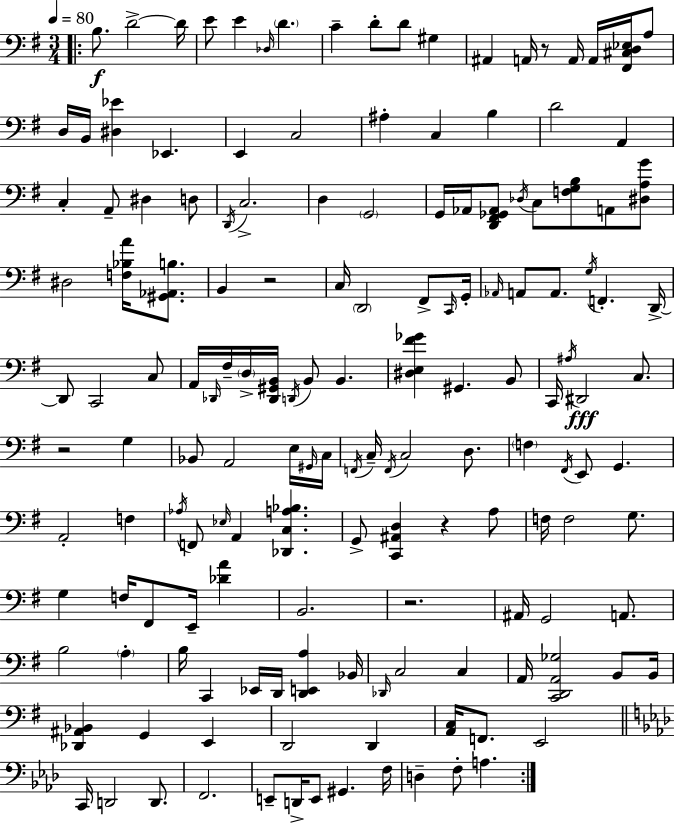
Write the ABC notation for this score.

X:1
T:
M:3/4
L:1/8
Q:1/4=80
K:Em clef=bass
|: !f!B,3/2 !accent!D4- D/2 | E E2 {_D,/2} =D3 | !tenuto!C2 .D D ^G,2 | ^A,,2 =A,,/2 z =A,,/2 =A,,/2 [F,,^C,D,_E,]/2 =A, |
D,/2 B,,/2 [^D,_E]2 _E,,3 | E,,2 C,4 | .^A,2 C,2 B,2 | D4 A,,2 |
.C,2 !tenuto!A,, ^D,2 =D, | {/D,,/2} !accent!C,6 | D,2 G,,4 | G,,/2 _A,,/2 [D,,F,,_G,,_A,,] {/_D,/2} C, [=F,=G,B,] =A,, [^D,=A,=G] |
^D,4 [=F,_B,A]/2 [^G,,_A,,=B,]3/2 | B,,2 z4 | C,/2 D,,4 !accent!F,, {C,,/2} .G,,/2 | {_A,,/2} =A,, =A,,3/2 {/G,/2} .=F,,3 !accent!D,,/2- |
D,, C,,4 C, | A,,/2 {_D,,/2} !tenuto!F,/2 !accent!=D,/2 [_D,,^G,,B,,]/2 {/=D,,/2} B,, B,,3 | [^D,E,F_G]2 ^G,,3 B,, | C,,/2 {/^A,/2} !fff!^D,,4 C,3/2 |
z4 G,2 | _B,, A,,4 E,/2 {^G,,/2} C,/2 | {/=F,,/2} !tenuto!C,/2 {/=F,,/2} C,4 D,3/2 | =F,2 {/^F,,/2} E,, G,,3 |
.A,,4 =F,2 | {/_A,/2} =F,, {_E,/2} =A,,2 [_D,,C,=A,_B,]3 | !accent!G,, [C,,^A,,D,]2 z2 =A, | =F,/2 =F,4 G,3/2 |
G,2 =F,/2 ^F,, !tenuto!E,,/2 [_DA]2 | B,,6 | z6 | ^A,,/2 G,,4 =A,,3/2 |
B,4 .A,2 | B,/2 C,,2 _E,,/2 D,,/2 [D,,=E,,A,]2 _B,,/2 | {_D,,/2} C,4 C,2 | A,,/2 [C,,D,,A,,_G,]4 B,, B,,/2 |
[_D,,^A,,_B,,]2 G,,2 E,,2 | D,,4 D,,2 | [A,,C,]/2 =F,,3/2 E,,4 ||
K:Ab clef=bass
C,,/2 =D,,4 =D,,3/2 | F,,6 | !tenuto!=E,, !accent!=D,,/2 =E,, ^G,,3 F,/2 | !tenuto!=D,2 .F, =A,3 :|